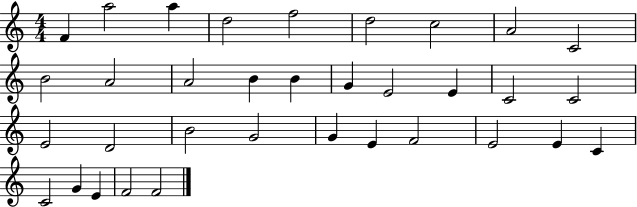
F4/q A5/h A5/q D5/h F5/h D5/h C5/h A4/h C4/h B4/h A4/h A4/h B4/q B4/q G4/q E4/h E4/q C4/h C4/h E4/h D4/h B4/h G4/h G4/q E4/q F4/h E4/h E4/q C4/q C4/h G4/q E4/q F4/h F4/h